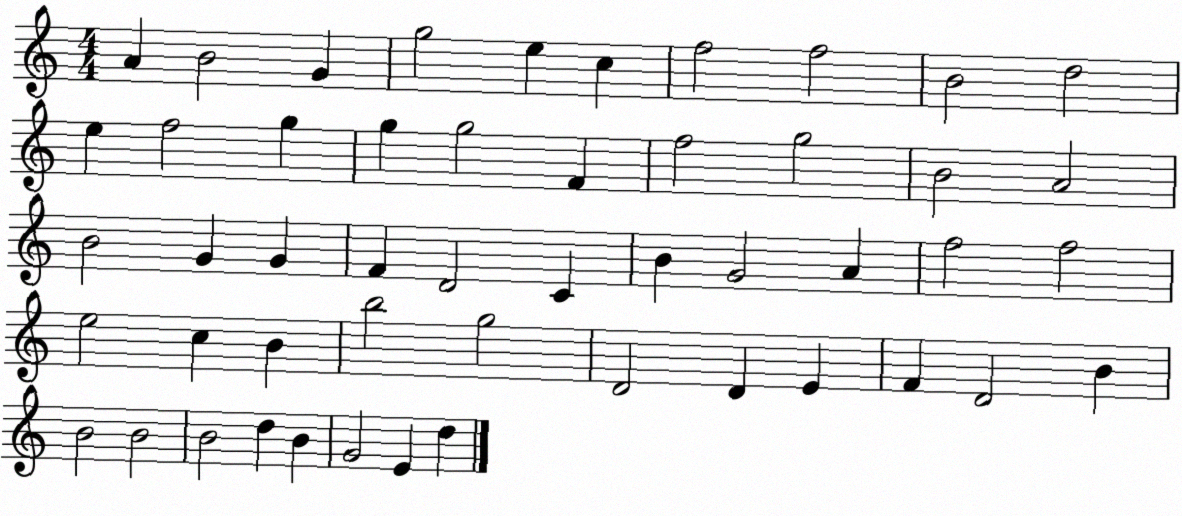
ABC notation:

X:1
T:
M:4/4
L:1/8
K:C
A2 B4 G2 | g4 e2 c2 | f4 f4 | B4 d4 |
e2 f4 g2 | g2 g4 F2 | f4 g4 | B4 A4 |
B4 G2 G2 | F2 D4 C2 | B2 G4 A2 | f4 f4 |
e4 c2 B2 | b4 g4 | D4 D2 E2 | F2 D4 B2 |
B4 B4 | B4 d2 B2 | G4 E2 d2 |]